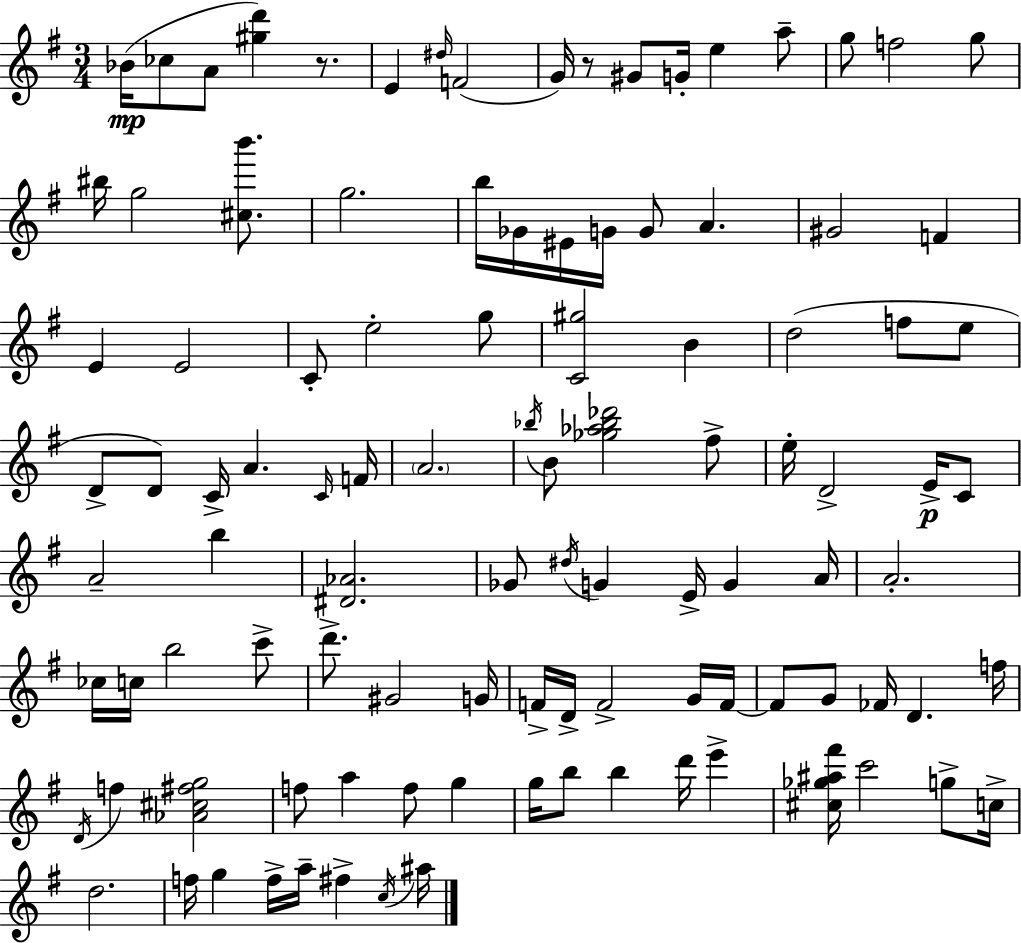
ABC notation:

X:1
T:
M:3/4
L:1/8
K:G
(!mp!_B/2 _c A [^gd']2) z3/2 | E2 {^d/2} (=F4 | G/2) z ^G .=G/2 e2 !tenuto!a | g =f4 g |
^b/2 g4 [^c=b']3/2 | g6 | b/2 _G/2 ^E/2 =G/2 =G A3 | ^G4 =F2 |
E2 E4 | .C .e4 g | [C^g]4 B2 | (d4 =f e |
!accent!D D) !accent!C/2 A3 {C/2} =F/2 | A6 | {/_b/2} =B [_g_a_b_d']4 !accent!f | .e/2 !accent!D4 !p!!accent!E/2 C |
!tenuto!A4 b2 | [^D_A]6 | _G {/^d/2} =G2 !accent!E/2 =G2 A/2 | .A6 |
_c/2 =c/2 b4 !accent!=c' | !accent!d'3/2 ^G4 =G/2 | !accent!=F/2 !accent!D/2 !accent!=F4 G/2 =F/2- | =F G _F/2 D3 =f/2 |
{/D/2} =f2 [_A^c^fg]4 | =f a2 =f g2 | g/2 b b2 d'/2 !accent!e'2 | [^c_g^af']/2 =c'4 !accent!=g !accent!=c/2 |
d6 | =f/2 g2 !accent!=f/2 !tenuto!a/2 !accent!^f2 {/c/2} ^a/2 |]